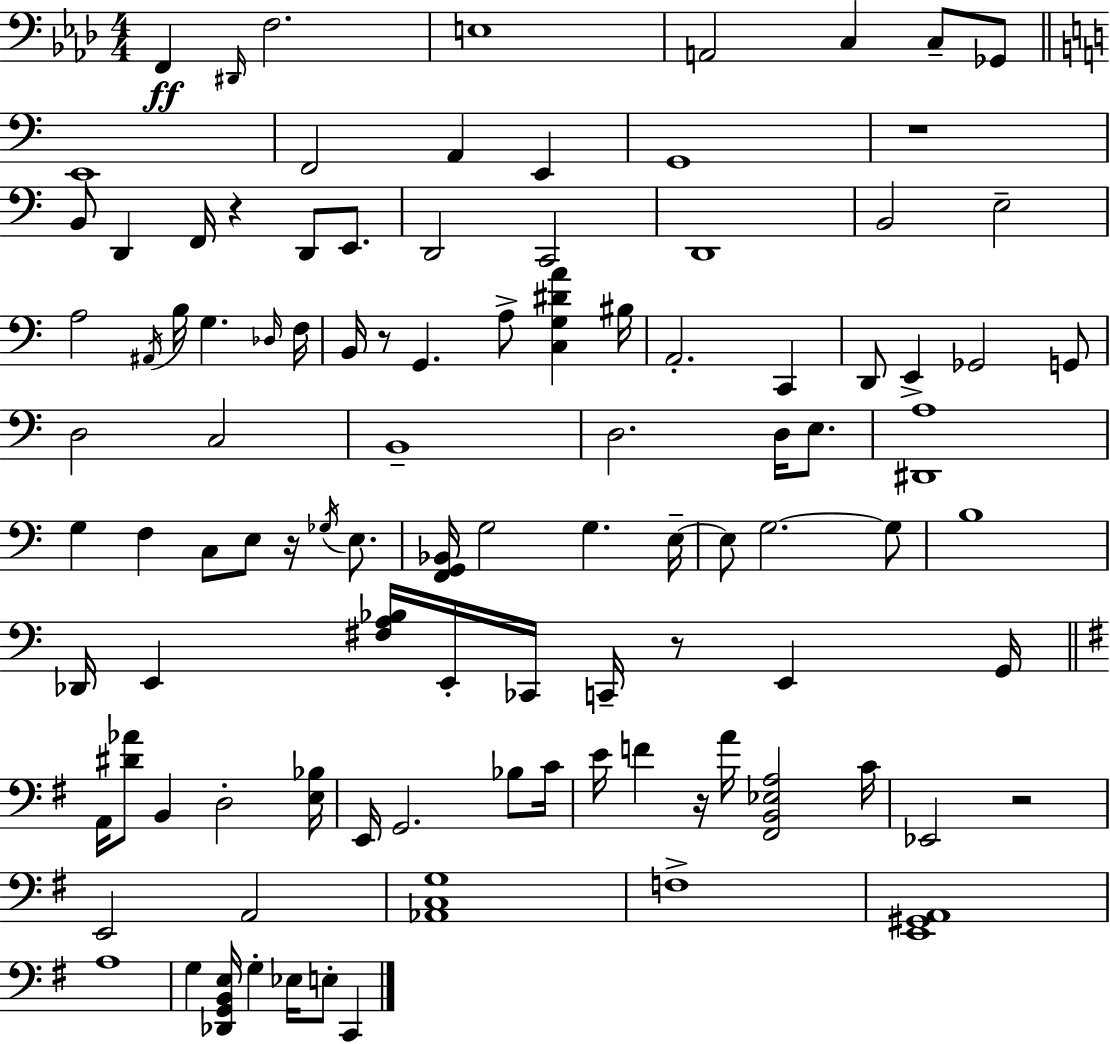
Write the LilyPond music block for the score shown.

{
  \clef bass
  \numericTimeSignature
  \time 4/4
  \key f \minor
  f,4\ff \grace { dis,16 } f2. | e1 | a,2 c4 c8-- ges,8 | \bar "||" \break \key a \minor e,1 | f,2 a,4 e,4 | g,1 | r1 | \break b,8 d,4 f,16 r4 d,8 e,8. | d,2 c,2 | d,1 | b,2 e2-- | \break a2 \acciaccatura { ais,16 } b16 g4. \grace { des16 } f16 | b,16 r8 g,4. a8-> <c g dis' a'>4 bis16 | a,2.-. c,4 | d,8 e,4-> ges,2 g,8 | \break d2 c2 | b,1-- | d2. d16 e8. | <dis, a>1 | \break g4 f4 c8 e8 r16 \acciaccatura { ges16 } e8. | <f, g, bes,>16 g2 g4. e16--~ | e8 g2.~ g8 | b1 | \break des,16 e,4 <fis a bes>16 e,16-. ces,16 c,16-- r8 e,4 g,16 | \bar "||" \break \key g \major a,16 <dis' aes'>8 b,4 d2-. <e bes>16 | e,16 g,2. bes8 c'16 | e'16 f'4 r16 a'16 <fis, b, ees a>2 c'16 | ees,2 r2 | \break e,2 a,2 | <aes, c g>1 | f1-> | <e, gis, a,>1 | \break a1 | g4 <des, g, b, e>16 g4-. ees16 e8-. c,4 | \bar "|."
}